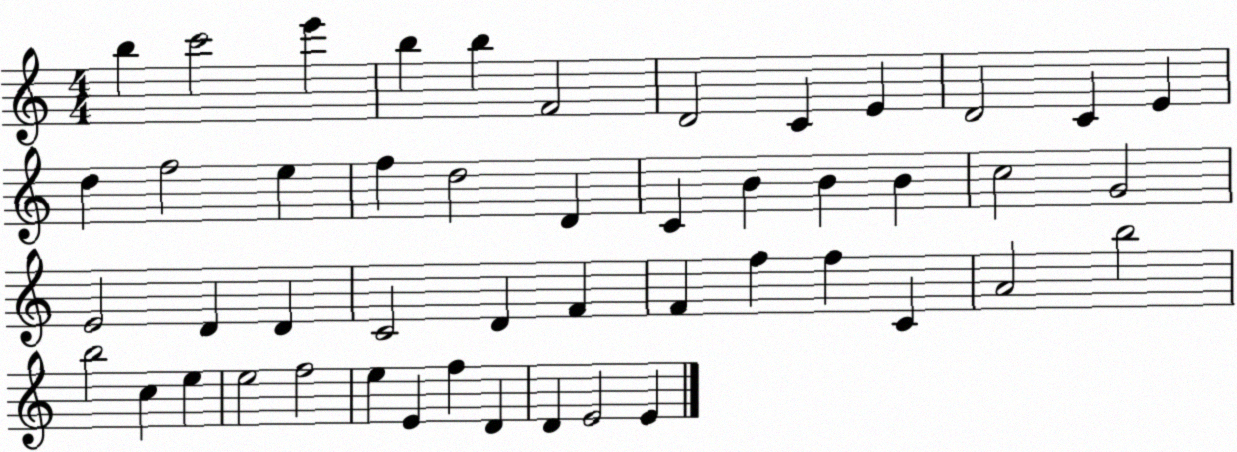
X:1
T:
M:4/4
L:1/8
K:C
b2 c'4 e'2 | b2 b2 F4 | D4 C2 E2 | D4 C2 E2 |
d2 f4 e2 | f2 d4 D2 | C2 B2 B2 B2 | c4 G4 |
E4 D2 D2 | C4 D2 F2 | F2 f2 f2 C2 | A4 b4 |
b4 c2 e2 | e4 f4 | e2 E2 f2 D2 | D2 E4 E2 |]